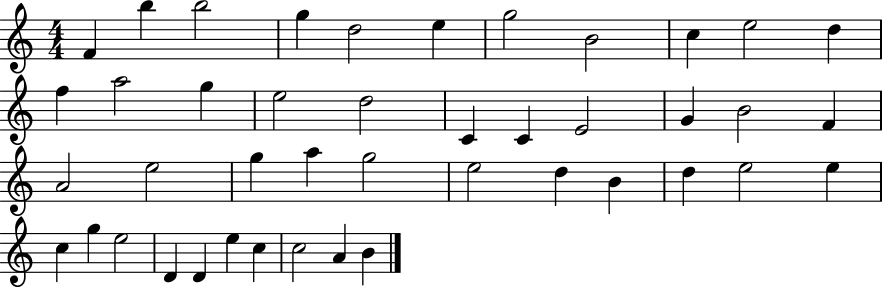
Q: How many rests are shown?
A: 0